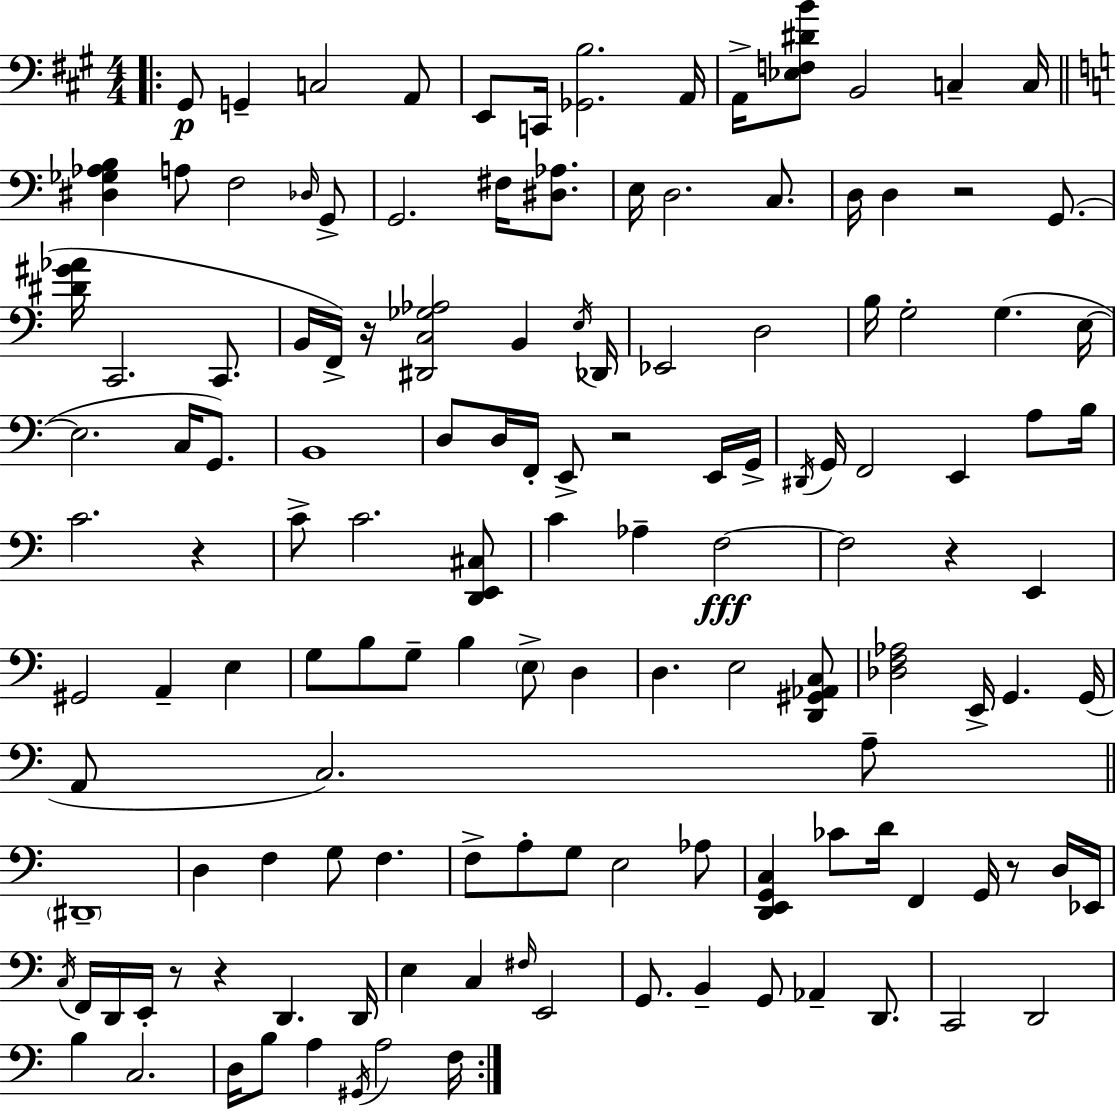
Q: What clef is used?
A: bass